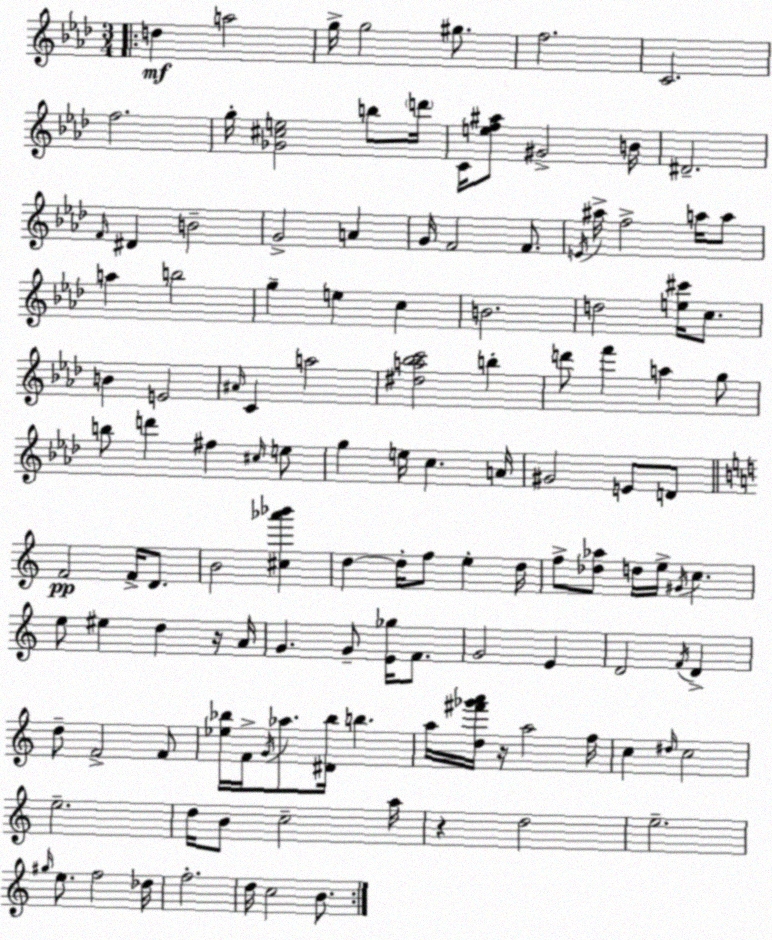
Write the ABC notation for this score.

X:1
T:
M:3/4
L:1/8
K:Ab
|: !mf!=d2 =a4 | !accent!g/2 g4 ^g3/2 | f6 | C6 |
f6 | .g/2 [_G^c=e]4 =b =d'/2 | C/2 [=ef^a] !accent!^G4 =B/2 | !tenuto!^D6 |
{F/2} ^D2 !tenuto!=B4 | !accent!G4 =A2 | G/2 F4 F3/2 | {/=E/2} !accent!^a/2 !accent!f4 =a/2 =a |
=a2 =b4 | !tenuto!g2 =e2 c2 | =B6 | =d4 [=e^c']/2 =c3/2 |
=B2 =E4 | {^A/2} C2 =a4 | [^d=abc']4 .=b2 | =d' f'2 =a2 g |
=b =d'2 ^f2 {^c/2} =e | g2 =e/2 c3 =A/2 | ^G4 =E =D ||
K:C
!pp!F4 !accent!F/2 D3/2 | B4 [^c_a'_b']2 | d2- .d/2 f .e2 d/2 | !accent!f [_d_a] =d/2 !accent!e/2 {/^G/2} c3 |
e ^e2 d2 z/2 A/2 | G3 !tenuto!G [E_g]/2 F3/2 | G4 E2 | D4 {/F/2} !accent!D2 |
!tenuto!d !accent!F4 F | [_e_b]/2 !accent!F/2 {/G/2} _a3/2 [^D_b]/2 =b3 | a/2 [d^f'_g'a']/2 z/2 a4 =f/2 | c2 {^d/2} c4 |
!tenuto!e6 | d/2 B !tenuto!c4 a/2 | z2 d4 | !tenuto!e6 |
{^g/2} e3/2 f4 _d/2 | .f6 | d/2 c4 B3/2 :|